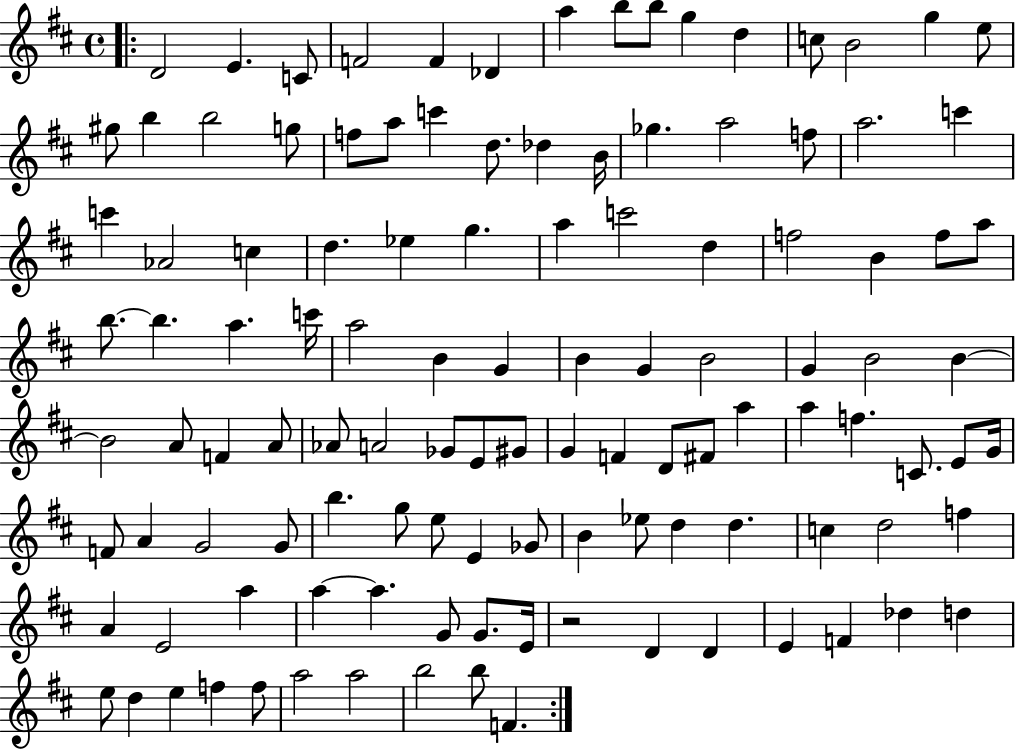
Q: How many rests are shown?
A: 1